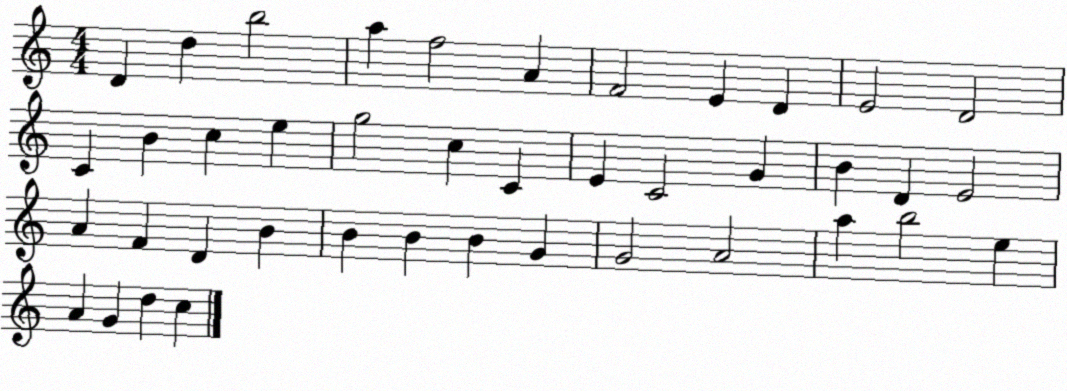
X:1
T:
M:4/4
L:1/8
K:C
D2 d2 b4 | a2 f4 A2 | F4 E2 D2 | E4 D4 |
C2 B2 c2 e2 | g4 c2 C2 | E2 C4 G2 | B2 D2 E4 |
A2 F2 D2 B2 | B2 B2 B2 G2 | G4 A4 | a2 b4 e2 |
A2 G2 d2 c2 |]